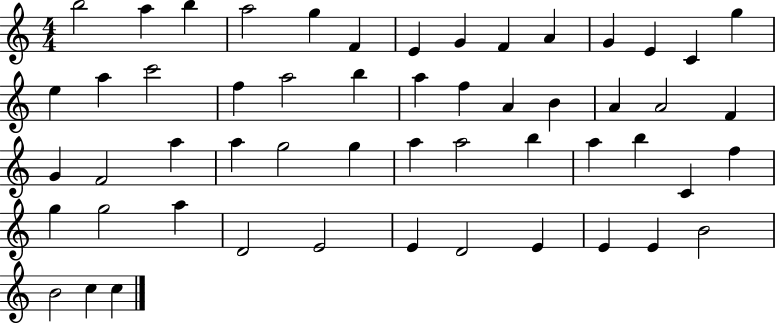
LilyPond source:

{
  \clef treble
  \numericTimeSignature
  \time 4/4
  \key c \major
  b''2 a''4 b''4 | a''2 g''4 f'4 | e'4 g'4 f'4 a'4 | g'4 e'4 c'4 g''4 | \break e''4 a''4 c'''2 | f''4 a''2 b''4 | a''4 f''4 a'4 b'4 | a'4 a'2 f'4 | \break g'4 f'2 a''4 | a''4 g''2 g''4 | a''4 a''2 b''4 | a''4 b''4 c'4 f''4 | \break g''4 g''2 a''4 | d'2 e'2 | e'4 d'2 e'4 | e'4 e'4 b'2 | \break b'2 c''4 c''4 | \bar "|."
}